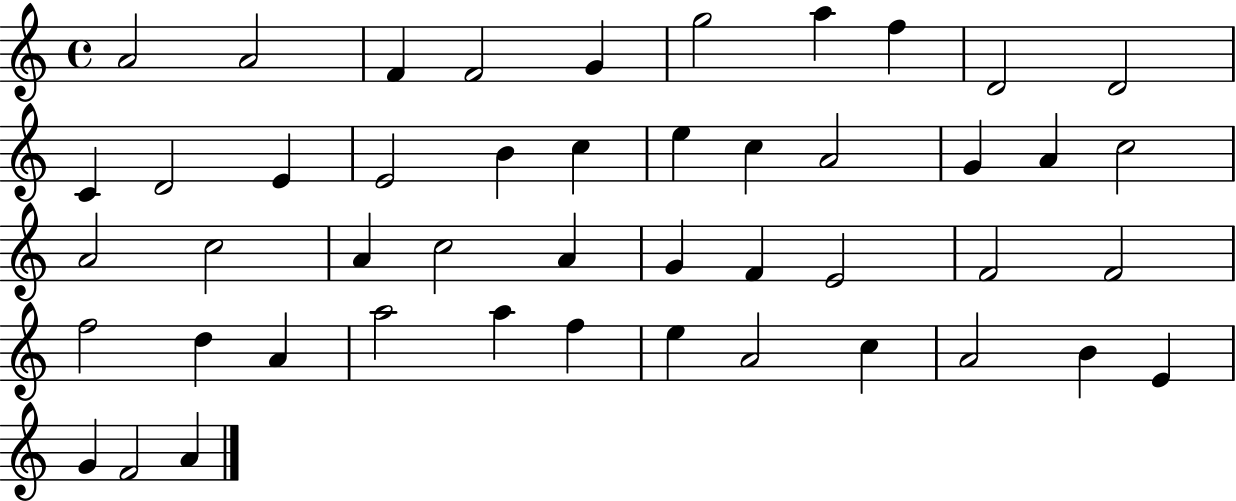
{
  \clef treble
  \time 4/4
  \defaultTimeSignature
  \key c \major
  a'2 a'2 | f'4 f'2 g'4 | g''2 a''4 f''4 | d'2 d'2 | \break c'4 d'2 e'4 | e'2 b'4 c''4 | e''4 c''4 a'2 | g'4 a'4 c''2 | \break a'2 c''2 | a'4 c''2 a'4 | g'4 f'4 e'2 | f'2 f'2 | \break f''2 d''4 a'4 | a''2 a''4 f''4 | e''4 a'2 c''4 | a'2 b'4 e'4 | \break g'4 f'2 a'4 | \bar "|."
}